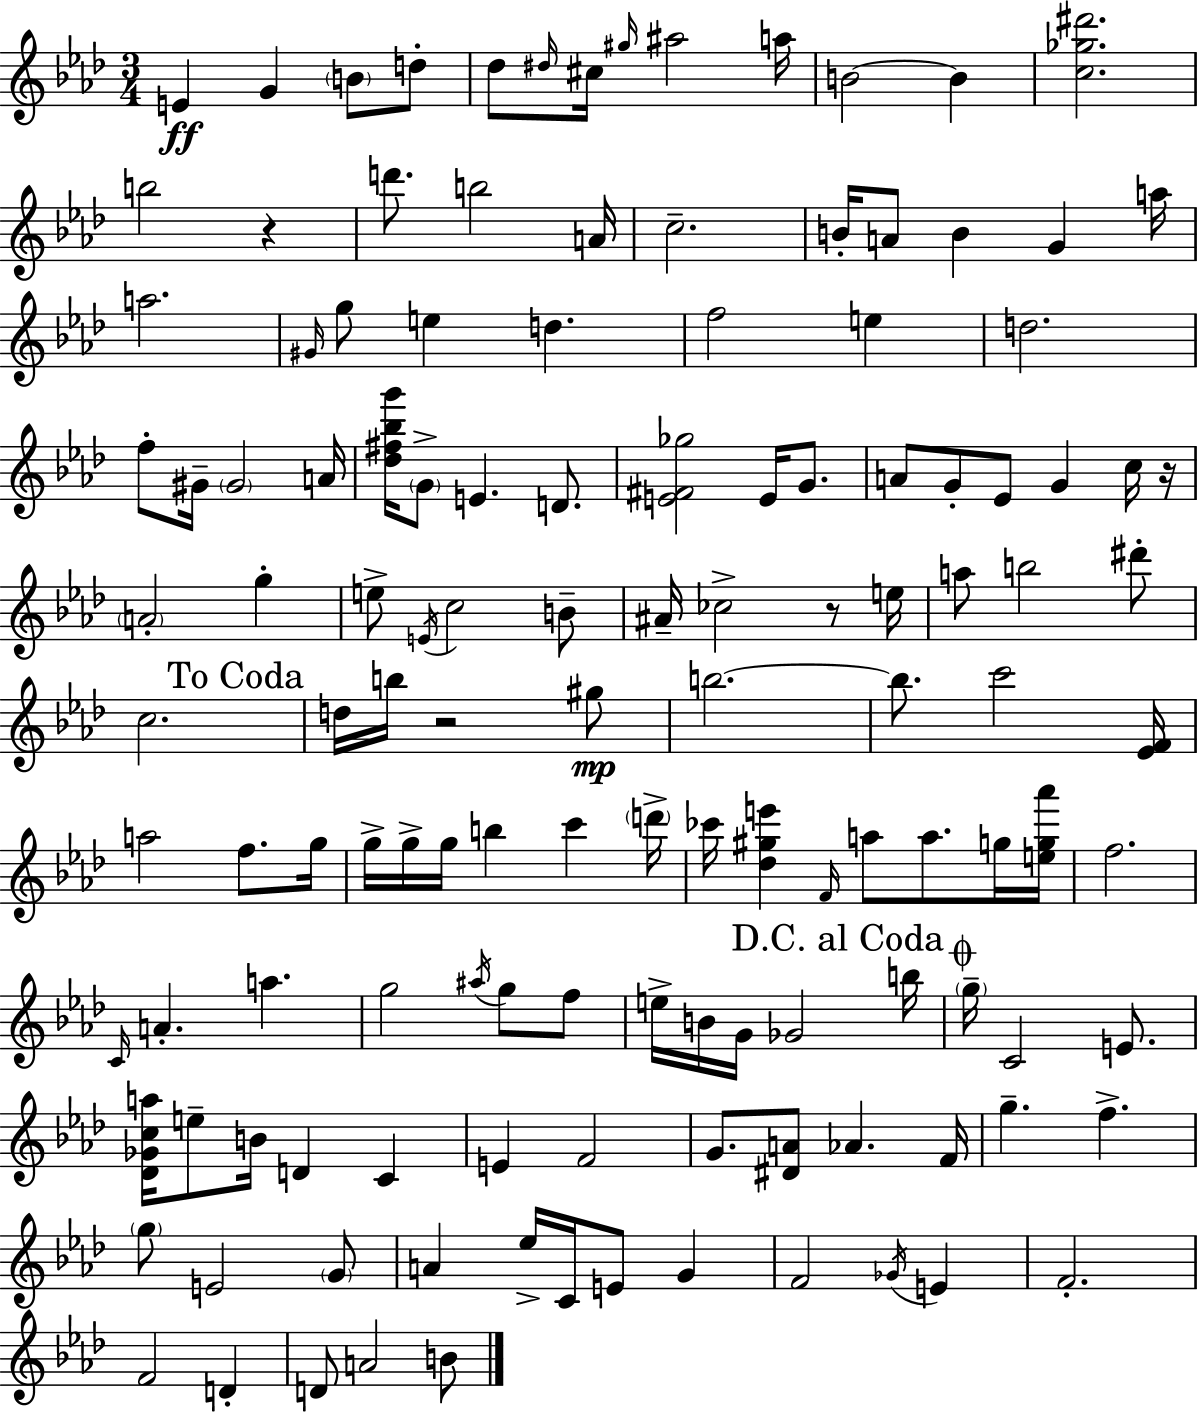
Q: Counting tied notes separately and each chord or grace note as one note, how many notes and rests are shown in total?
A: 133